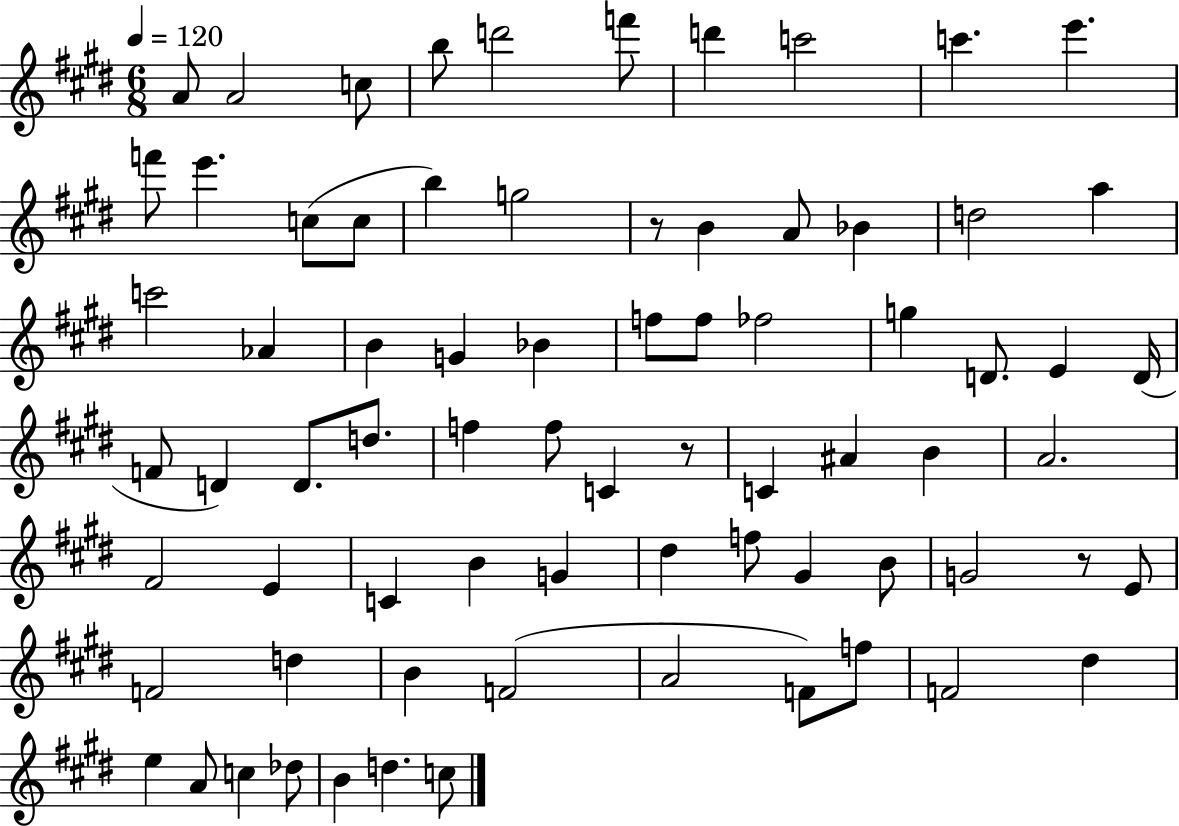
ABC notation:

X:1
T:
M:6/8
L:1/8
Q:1/4=120
K:E
A A4 =c | b =d'4 =f' | =d'2 =c'4 | =c'3 e'3 |
=f' e'3 (=c =c | b2) =g4 | z B2 A _B2 | =d4 a2 |
=c'4 _A2 | B2 =G2 _B2 | =f =f _f4 | =g2 =D3/2 E2 (=D/2 |
=F =D2) =D3/2 =d3/2 | =f2 =f =C2 z | =C2 ^A2 B2 | A6 |
F4 E2 | =C2 B2 =G2 | d2 =f G2 B | =G4 z E |
=F4 =d2 | B2 (=F4 | A4 =F) =f | =F4 d2 |
e2 A =c2 _d | B2 =d3 =c |]